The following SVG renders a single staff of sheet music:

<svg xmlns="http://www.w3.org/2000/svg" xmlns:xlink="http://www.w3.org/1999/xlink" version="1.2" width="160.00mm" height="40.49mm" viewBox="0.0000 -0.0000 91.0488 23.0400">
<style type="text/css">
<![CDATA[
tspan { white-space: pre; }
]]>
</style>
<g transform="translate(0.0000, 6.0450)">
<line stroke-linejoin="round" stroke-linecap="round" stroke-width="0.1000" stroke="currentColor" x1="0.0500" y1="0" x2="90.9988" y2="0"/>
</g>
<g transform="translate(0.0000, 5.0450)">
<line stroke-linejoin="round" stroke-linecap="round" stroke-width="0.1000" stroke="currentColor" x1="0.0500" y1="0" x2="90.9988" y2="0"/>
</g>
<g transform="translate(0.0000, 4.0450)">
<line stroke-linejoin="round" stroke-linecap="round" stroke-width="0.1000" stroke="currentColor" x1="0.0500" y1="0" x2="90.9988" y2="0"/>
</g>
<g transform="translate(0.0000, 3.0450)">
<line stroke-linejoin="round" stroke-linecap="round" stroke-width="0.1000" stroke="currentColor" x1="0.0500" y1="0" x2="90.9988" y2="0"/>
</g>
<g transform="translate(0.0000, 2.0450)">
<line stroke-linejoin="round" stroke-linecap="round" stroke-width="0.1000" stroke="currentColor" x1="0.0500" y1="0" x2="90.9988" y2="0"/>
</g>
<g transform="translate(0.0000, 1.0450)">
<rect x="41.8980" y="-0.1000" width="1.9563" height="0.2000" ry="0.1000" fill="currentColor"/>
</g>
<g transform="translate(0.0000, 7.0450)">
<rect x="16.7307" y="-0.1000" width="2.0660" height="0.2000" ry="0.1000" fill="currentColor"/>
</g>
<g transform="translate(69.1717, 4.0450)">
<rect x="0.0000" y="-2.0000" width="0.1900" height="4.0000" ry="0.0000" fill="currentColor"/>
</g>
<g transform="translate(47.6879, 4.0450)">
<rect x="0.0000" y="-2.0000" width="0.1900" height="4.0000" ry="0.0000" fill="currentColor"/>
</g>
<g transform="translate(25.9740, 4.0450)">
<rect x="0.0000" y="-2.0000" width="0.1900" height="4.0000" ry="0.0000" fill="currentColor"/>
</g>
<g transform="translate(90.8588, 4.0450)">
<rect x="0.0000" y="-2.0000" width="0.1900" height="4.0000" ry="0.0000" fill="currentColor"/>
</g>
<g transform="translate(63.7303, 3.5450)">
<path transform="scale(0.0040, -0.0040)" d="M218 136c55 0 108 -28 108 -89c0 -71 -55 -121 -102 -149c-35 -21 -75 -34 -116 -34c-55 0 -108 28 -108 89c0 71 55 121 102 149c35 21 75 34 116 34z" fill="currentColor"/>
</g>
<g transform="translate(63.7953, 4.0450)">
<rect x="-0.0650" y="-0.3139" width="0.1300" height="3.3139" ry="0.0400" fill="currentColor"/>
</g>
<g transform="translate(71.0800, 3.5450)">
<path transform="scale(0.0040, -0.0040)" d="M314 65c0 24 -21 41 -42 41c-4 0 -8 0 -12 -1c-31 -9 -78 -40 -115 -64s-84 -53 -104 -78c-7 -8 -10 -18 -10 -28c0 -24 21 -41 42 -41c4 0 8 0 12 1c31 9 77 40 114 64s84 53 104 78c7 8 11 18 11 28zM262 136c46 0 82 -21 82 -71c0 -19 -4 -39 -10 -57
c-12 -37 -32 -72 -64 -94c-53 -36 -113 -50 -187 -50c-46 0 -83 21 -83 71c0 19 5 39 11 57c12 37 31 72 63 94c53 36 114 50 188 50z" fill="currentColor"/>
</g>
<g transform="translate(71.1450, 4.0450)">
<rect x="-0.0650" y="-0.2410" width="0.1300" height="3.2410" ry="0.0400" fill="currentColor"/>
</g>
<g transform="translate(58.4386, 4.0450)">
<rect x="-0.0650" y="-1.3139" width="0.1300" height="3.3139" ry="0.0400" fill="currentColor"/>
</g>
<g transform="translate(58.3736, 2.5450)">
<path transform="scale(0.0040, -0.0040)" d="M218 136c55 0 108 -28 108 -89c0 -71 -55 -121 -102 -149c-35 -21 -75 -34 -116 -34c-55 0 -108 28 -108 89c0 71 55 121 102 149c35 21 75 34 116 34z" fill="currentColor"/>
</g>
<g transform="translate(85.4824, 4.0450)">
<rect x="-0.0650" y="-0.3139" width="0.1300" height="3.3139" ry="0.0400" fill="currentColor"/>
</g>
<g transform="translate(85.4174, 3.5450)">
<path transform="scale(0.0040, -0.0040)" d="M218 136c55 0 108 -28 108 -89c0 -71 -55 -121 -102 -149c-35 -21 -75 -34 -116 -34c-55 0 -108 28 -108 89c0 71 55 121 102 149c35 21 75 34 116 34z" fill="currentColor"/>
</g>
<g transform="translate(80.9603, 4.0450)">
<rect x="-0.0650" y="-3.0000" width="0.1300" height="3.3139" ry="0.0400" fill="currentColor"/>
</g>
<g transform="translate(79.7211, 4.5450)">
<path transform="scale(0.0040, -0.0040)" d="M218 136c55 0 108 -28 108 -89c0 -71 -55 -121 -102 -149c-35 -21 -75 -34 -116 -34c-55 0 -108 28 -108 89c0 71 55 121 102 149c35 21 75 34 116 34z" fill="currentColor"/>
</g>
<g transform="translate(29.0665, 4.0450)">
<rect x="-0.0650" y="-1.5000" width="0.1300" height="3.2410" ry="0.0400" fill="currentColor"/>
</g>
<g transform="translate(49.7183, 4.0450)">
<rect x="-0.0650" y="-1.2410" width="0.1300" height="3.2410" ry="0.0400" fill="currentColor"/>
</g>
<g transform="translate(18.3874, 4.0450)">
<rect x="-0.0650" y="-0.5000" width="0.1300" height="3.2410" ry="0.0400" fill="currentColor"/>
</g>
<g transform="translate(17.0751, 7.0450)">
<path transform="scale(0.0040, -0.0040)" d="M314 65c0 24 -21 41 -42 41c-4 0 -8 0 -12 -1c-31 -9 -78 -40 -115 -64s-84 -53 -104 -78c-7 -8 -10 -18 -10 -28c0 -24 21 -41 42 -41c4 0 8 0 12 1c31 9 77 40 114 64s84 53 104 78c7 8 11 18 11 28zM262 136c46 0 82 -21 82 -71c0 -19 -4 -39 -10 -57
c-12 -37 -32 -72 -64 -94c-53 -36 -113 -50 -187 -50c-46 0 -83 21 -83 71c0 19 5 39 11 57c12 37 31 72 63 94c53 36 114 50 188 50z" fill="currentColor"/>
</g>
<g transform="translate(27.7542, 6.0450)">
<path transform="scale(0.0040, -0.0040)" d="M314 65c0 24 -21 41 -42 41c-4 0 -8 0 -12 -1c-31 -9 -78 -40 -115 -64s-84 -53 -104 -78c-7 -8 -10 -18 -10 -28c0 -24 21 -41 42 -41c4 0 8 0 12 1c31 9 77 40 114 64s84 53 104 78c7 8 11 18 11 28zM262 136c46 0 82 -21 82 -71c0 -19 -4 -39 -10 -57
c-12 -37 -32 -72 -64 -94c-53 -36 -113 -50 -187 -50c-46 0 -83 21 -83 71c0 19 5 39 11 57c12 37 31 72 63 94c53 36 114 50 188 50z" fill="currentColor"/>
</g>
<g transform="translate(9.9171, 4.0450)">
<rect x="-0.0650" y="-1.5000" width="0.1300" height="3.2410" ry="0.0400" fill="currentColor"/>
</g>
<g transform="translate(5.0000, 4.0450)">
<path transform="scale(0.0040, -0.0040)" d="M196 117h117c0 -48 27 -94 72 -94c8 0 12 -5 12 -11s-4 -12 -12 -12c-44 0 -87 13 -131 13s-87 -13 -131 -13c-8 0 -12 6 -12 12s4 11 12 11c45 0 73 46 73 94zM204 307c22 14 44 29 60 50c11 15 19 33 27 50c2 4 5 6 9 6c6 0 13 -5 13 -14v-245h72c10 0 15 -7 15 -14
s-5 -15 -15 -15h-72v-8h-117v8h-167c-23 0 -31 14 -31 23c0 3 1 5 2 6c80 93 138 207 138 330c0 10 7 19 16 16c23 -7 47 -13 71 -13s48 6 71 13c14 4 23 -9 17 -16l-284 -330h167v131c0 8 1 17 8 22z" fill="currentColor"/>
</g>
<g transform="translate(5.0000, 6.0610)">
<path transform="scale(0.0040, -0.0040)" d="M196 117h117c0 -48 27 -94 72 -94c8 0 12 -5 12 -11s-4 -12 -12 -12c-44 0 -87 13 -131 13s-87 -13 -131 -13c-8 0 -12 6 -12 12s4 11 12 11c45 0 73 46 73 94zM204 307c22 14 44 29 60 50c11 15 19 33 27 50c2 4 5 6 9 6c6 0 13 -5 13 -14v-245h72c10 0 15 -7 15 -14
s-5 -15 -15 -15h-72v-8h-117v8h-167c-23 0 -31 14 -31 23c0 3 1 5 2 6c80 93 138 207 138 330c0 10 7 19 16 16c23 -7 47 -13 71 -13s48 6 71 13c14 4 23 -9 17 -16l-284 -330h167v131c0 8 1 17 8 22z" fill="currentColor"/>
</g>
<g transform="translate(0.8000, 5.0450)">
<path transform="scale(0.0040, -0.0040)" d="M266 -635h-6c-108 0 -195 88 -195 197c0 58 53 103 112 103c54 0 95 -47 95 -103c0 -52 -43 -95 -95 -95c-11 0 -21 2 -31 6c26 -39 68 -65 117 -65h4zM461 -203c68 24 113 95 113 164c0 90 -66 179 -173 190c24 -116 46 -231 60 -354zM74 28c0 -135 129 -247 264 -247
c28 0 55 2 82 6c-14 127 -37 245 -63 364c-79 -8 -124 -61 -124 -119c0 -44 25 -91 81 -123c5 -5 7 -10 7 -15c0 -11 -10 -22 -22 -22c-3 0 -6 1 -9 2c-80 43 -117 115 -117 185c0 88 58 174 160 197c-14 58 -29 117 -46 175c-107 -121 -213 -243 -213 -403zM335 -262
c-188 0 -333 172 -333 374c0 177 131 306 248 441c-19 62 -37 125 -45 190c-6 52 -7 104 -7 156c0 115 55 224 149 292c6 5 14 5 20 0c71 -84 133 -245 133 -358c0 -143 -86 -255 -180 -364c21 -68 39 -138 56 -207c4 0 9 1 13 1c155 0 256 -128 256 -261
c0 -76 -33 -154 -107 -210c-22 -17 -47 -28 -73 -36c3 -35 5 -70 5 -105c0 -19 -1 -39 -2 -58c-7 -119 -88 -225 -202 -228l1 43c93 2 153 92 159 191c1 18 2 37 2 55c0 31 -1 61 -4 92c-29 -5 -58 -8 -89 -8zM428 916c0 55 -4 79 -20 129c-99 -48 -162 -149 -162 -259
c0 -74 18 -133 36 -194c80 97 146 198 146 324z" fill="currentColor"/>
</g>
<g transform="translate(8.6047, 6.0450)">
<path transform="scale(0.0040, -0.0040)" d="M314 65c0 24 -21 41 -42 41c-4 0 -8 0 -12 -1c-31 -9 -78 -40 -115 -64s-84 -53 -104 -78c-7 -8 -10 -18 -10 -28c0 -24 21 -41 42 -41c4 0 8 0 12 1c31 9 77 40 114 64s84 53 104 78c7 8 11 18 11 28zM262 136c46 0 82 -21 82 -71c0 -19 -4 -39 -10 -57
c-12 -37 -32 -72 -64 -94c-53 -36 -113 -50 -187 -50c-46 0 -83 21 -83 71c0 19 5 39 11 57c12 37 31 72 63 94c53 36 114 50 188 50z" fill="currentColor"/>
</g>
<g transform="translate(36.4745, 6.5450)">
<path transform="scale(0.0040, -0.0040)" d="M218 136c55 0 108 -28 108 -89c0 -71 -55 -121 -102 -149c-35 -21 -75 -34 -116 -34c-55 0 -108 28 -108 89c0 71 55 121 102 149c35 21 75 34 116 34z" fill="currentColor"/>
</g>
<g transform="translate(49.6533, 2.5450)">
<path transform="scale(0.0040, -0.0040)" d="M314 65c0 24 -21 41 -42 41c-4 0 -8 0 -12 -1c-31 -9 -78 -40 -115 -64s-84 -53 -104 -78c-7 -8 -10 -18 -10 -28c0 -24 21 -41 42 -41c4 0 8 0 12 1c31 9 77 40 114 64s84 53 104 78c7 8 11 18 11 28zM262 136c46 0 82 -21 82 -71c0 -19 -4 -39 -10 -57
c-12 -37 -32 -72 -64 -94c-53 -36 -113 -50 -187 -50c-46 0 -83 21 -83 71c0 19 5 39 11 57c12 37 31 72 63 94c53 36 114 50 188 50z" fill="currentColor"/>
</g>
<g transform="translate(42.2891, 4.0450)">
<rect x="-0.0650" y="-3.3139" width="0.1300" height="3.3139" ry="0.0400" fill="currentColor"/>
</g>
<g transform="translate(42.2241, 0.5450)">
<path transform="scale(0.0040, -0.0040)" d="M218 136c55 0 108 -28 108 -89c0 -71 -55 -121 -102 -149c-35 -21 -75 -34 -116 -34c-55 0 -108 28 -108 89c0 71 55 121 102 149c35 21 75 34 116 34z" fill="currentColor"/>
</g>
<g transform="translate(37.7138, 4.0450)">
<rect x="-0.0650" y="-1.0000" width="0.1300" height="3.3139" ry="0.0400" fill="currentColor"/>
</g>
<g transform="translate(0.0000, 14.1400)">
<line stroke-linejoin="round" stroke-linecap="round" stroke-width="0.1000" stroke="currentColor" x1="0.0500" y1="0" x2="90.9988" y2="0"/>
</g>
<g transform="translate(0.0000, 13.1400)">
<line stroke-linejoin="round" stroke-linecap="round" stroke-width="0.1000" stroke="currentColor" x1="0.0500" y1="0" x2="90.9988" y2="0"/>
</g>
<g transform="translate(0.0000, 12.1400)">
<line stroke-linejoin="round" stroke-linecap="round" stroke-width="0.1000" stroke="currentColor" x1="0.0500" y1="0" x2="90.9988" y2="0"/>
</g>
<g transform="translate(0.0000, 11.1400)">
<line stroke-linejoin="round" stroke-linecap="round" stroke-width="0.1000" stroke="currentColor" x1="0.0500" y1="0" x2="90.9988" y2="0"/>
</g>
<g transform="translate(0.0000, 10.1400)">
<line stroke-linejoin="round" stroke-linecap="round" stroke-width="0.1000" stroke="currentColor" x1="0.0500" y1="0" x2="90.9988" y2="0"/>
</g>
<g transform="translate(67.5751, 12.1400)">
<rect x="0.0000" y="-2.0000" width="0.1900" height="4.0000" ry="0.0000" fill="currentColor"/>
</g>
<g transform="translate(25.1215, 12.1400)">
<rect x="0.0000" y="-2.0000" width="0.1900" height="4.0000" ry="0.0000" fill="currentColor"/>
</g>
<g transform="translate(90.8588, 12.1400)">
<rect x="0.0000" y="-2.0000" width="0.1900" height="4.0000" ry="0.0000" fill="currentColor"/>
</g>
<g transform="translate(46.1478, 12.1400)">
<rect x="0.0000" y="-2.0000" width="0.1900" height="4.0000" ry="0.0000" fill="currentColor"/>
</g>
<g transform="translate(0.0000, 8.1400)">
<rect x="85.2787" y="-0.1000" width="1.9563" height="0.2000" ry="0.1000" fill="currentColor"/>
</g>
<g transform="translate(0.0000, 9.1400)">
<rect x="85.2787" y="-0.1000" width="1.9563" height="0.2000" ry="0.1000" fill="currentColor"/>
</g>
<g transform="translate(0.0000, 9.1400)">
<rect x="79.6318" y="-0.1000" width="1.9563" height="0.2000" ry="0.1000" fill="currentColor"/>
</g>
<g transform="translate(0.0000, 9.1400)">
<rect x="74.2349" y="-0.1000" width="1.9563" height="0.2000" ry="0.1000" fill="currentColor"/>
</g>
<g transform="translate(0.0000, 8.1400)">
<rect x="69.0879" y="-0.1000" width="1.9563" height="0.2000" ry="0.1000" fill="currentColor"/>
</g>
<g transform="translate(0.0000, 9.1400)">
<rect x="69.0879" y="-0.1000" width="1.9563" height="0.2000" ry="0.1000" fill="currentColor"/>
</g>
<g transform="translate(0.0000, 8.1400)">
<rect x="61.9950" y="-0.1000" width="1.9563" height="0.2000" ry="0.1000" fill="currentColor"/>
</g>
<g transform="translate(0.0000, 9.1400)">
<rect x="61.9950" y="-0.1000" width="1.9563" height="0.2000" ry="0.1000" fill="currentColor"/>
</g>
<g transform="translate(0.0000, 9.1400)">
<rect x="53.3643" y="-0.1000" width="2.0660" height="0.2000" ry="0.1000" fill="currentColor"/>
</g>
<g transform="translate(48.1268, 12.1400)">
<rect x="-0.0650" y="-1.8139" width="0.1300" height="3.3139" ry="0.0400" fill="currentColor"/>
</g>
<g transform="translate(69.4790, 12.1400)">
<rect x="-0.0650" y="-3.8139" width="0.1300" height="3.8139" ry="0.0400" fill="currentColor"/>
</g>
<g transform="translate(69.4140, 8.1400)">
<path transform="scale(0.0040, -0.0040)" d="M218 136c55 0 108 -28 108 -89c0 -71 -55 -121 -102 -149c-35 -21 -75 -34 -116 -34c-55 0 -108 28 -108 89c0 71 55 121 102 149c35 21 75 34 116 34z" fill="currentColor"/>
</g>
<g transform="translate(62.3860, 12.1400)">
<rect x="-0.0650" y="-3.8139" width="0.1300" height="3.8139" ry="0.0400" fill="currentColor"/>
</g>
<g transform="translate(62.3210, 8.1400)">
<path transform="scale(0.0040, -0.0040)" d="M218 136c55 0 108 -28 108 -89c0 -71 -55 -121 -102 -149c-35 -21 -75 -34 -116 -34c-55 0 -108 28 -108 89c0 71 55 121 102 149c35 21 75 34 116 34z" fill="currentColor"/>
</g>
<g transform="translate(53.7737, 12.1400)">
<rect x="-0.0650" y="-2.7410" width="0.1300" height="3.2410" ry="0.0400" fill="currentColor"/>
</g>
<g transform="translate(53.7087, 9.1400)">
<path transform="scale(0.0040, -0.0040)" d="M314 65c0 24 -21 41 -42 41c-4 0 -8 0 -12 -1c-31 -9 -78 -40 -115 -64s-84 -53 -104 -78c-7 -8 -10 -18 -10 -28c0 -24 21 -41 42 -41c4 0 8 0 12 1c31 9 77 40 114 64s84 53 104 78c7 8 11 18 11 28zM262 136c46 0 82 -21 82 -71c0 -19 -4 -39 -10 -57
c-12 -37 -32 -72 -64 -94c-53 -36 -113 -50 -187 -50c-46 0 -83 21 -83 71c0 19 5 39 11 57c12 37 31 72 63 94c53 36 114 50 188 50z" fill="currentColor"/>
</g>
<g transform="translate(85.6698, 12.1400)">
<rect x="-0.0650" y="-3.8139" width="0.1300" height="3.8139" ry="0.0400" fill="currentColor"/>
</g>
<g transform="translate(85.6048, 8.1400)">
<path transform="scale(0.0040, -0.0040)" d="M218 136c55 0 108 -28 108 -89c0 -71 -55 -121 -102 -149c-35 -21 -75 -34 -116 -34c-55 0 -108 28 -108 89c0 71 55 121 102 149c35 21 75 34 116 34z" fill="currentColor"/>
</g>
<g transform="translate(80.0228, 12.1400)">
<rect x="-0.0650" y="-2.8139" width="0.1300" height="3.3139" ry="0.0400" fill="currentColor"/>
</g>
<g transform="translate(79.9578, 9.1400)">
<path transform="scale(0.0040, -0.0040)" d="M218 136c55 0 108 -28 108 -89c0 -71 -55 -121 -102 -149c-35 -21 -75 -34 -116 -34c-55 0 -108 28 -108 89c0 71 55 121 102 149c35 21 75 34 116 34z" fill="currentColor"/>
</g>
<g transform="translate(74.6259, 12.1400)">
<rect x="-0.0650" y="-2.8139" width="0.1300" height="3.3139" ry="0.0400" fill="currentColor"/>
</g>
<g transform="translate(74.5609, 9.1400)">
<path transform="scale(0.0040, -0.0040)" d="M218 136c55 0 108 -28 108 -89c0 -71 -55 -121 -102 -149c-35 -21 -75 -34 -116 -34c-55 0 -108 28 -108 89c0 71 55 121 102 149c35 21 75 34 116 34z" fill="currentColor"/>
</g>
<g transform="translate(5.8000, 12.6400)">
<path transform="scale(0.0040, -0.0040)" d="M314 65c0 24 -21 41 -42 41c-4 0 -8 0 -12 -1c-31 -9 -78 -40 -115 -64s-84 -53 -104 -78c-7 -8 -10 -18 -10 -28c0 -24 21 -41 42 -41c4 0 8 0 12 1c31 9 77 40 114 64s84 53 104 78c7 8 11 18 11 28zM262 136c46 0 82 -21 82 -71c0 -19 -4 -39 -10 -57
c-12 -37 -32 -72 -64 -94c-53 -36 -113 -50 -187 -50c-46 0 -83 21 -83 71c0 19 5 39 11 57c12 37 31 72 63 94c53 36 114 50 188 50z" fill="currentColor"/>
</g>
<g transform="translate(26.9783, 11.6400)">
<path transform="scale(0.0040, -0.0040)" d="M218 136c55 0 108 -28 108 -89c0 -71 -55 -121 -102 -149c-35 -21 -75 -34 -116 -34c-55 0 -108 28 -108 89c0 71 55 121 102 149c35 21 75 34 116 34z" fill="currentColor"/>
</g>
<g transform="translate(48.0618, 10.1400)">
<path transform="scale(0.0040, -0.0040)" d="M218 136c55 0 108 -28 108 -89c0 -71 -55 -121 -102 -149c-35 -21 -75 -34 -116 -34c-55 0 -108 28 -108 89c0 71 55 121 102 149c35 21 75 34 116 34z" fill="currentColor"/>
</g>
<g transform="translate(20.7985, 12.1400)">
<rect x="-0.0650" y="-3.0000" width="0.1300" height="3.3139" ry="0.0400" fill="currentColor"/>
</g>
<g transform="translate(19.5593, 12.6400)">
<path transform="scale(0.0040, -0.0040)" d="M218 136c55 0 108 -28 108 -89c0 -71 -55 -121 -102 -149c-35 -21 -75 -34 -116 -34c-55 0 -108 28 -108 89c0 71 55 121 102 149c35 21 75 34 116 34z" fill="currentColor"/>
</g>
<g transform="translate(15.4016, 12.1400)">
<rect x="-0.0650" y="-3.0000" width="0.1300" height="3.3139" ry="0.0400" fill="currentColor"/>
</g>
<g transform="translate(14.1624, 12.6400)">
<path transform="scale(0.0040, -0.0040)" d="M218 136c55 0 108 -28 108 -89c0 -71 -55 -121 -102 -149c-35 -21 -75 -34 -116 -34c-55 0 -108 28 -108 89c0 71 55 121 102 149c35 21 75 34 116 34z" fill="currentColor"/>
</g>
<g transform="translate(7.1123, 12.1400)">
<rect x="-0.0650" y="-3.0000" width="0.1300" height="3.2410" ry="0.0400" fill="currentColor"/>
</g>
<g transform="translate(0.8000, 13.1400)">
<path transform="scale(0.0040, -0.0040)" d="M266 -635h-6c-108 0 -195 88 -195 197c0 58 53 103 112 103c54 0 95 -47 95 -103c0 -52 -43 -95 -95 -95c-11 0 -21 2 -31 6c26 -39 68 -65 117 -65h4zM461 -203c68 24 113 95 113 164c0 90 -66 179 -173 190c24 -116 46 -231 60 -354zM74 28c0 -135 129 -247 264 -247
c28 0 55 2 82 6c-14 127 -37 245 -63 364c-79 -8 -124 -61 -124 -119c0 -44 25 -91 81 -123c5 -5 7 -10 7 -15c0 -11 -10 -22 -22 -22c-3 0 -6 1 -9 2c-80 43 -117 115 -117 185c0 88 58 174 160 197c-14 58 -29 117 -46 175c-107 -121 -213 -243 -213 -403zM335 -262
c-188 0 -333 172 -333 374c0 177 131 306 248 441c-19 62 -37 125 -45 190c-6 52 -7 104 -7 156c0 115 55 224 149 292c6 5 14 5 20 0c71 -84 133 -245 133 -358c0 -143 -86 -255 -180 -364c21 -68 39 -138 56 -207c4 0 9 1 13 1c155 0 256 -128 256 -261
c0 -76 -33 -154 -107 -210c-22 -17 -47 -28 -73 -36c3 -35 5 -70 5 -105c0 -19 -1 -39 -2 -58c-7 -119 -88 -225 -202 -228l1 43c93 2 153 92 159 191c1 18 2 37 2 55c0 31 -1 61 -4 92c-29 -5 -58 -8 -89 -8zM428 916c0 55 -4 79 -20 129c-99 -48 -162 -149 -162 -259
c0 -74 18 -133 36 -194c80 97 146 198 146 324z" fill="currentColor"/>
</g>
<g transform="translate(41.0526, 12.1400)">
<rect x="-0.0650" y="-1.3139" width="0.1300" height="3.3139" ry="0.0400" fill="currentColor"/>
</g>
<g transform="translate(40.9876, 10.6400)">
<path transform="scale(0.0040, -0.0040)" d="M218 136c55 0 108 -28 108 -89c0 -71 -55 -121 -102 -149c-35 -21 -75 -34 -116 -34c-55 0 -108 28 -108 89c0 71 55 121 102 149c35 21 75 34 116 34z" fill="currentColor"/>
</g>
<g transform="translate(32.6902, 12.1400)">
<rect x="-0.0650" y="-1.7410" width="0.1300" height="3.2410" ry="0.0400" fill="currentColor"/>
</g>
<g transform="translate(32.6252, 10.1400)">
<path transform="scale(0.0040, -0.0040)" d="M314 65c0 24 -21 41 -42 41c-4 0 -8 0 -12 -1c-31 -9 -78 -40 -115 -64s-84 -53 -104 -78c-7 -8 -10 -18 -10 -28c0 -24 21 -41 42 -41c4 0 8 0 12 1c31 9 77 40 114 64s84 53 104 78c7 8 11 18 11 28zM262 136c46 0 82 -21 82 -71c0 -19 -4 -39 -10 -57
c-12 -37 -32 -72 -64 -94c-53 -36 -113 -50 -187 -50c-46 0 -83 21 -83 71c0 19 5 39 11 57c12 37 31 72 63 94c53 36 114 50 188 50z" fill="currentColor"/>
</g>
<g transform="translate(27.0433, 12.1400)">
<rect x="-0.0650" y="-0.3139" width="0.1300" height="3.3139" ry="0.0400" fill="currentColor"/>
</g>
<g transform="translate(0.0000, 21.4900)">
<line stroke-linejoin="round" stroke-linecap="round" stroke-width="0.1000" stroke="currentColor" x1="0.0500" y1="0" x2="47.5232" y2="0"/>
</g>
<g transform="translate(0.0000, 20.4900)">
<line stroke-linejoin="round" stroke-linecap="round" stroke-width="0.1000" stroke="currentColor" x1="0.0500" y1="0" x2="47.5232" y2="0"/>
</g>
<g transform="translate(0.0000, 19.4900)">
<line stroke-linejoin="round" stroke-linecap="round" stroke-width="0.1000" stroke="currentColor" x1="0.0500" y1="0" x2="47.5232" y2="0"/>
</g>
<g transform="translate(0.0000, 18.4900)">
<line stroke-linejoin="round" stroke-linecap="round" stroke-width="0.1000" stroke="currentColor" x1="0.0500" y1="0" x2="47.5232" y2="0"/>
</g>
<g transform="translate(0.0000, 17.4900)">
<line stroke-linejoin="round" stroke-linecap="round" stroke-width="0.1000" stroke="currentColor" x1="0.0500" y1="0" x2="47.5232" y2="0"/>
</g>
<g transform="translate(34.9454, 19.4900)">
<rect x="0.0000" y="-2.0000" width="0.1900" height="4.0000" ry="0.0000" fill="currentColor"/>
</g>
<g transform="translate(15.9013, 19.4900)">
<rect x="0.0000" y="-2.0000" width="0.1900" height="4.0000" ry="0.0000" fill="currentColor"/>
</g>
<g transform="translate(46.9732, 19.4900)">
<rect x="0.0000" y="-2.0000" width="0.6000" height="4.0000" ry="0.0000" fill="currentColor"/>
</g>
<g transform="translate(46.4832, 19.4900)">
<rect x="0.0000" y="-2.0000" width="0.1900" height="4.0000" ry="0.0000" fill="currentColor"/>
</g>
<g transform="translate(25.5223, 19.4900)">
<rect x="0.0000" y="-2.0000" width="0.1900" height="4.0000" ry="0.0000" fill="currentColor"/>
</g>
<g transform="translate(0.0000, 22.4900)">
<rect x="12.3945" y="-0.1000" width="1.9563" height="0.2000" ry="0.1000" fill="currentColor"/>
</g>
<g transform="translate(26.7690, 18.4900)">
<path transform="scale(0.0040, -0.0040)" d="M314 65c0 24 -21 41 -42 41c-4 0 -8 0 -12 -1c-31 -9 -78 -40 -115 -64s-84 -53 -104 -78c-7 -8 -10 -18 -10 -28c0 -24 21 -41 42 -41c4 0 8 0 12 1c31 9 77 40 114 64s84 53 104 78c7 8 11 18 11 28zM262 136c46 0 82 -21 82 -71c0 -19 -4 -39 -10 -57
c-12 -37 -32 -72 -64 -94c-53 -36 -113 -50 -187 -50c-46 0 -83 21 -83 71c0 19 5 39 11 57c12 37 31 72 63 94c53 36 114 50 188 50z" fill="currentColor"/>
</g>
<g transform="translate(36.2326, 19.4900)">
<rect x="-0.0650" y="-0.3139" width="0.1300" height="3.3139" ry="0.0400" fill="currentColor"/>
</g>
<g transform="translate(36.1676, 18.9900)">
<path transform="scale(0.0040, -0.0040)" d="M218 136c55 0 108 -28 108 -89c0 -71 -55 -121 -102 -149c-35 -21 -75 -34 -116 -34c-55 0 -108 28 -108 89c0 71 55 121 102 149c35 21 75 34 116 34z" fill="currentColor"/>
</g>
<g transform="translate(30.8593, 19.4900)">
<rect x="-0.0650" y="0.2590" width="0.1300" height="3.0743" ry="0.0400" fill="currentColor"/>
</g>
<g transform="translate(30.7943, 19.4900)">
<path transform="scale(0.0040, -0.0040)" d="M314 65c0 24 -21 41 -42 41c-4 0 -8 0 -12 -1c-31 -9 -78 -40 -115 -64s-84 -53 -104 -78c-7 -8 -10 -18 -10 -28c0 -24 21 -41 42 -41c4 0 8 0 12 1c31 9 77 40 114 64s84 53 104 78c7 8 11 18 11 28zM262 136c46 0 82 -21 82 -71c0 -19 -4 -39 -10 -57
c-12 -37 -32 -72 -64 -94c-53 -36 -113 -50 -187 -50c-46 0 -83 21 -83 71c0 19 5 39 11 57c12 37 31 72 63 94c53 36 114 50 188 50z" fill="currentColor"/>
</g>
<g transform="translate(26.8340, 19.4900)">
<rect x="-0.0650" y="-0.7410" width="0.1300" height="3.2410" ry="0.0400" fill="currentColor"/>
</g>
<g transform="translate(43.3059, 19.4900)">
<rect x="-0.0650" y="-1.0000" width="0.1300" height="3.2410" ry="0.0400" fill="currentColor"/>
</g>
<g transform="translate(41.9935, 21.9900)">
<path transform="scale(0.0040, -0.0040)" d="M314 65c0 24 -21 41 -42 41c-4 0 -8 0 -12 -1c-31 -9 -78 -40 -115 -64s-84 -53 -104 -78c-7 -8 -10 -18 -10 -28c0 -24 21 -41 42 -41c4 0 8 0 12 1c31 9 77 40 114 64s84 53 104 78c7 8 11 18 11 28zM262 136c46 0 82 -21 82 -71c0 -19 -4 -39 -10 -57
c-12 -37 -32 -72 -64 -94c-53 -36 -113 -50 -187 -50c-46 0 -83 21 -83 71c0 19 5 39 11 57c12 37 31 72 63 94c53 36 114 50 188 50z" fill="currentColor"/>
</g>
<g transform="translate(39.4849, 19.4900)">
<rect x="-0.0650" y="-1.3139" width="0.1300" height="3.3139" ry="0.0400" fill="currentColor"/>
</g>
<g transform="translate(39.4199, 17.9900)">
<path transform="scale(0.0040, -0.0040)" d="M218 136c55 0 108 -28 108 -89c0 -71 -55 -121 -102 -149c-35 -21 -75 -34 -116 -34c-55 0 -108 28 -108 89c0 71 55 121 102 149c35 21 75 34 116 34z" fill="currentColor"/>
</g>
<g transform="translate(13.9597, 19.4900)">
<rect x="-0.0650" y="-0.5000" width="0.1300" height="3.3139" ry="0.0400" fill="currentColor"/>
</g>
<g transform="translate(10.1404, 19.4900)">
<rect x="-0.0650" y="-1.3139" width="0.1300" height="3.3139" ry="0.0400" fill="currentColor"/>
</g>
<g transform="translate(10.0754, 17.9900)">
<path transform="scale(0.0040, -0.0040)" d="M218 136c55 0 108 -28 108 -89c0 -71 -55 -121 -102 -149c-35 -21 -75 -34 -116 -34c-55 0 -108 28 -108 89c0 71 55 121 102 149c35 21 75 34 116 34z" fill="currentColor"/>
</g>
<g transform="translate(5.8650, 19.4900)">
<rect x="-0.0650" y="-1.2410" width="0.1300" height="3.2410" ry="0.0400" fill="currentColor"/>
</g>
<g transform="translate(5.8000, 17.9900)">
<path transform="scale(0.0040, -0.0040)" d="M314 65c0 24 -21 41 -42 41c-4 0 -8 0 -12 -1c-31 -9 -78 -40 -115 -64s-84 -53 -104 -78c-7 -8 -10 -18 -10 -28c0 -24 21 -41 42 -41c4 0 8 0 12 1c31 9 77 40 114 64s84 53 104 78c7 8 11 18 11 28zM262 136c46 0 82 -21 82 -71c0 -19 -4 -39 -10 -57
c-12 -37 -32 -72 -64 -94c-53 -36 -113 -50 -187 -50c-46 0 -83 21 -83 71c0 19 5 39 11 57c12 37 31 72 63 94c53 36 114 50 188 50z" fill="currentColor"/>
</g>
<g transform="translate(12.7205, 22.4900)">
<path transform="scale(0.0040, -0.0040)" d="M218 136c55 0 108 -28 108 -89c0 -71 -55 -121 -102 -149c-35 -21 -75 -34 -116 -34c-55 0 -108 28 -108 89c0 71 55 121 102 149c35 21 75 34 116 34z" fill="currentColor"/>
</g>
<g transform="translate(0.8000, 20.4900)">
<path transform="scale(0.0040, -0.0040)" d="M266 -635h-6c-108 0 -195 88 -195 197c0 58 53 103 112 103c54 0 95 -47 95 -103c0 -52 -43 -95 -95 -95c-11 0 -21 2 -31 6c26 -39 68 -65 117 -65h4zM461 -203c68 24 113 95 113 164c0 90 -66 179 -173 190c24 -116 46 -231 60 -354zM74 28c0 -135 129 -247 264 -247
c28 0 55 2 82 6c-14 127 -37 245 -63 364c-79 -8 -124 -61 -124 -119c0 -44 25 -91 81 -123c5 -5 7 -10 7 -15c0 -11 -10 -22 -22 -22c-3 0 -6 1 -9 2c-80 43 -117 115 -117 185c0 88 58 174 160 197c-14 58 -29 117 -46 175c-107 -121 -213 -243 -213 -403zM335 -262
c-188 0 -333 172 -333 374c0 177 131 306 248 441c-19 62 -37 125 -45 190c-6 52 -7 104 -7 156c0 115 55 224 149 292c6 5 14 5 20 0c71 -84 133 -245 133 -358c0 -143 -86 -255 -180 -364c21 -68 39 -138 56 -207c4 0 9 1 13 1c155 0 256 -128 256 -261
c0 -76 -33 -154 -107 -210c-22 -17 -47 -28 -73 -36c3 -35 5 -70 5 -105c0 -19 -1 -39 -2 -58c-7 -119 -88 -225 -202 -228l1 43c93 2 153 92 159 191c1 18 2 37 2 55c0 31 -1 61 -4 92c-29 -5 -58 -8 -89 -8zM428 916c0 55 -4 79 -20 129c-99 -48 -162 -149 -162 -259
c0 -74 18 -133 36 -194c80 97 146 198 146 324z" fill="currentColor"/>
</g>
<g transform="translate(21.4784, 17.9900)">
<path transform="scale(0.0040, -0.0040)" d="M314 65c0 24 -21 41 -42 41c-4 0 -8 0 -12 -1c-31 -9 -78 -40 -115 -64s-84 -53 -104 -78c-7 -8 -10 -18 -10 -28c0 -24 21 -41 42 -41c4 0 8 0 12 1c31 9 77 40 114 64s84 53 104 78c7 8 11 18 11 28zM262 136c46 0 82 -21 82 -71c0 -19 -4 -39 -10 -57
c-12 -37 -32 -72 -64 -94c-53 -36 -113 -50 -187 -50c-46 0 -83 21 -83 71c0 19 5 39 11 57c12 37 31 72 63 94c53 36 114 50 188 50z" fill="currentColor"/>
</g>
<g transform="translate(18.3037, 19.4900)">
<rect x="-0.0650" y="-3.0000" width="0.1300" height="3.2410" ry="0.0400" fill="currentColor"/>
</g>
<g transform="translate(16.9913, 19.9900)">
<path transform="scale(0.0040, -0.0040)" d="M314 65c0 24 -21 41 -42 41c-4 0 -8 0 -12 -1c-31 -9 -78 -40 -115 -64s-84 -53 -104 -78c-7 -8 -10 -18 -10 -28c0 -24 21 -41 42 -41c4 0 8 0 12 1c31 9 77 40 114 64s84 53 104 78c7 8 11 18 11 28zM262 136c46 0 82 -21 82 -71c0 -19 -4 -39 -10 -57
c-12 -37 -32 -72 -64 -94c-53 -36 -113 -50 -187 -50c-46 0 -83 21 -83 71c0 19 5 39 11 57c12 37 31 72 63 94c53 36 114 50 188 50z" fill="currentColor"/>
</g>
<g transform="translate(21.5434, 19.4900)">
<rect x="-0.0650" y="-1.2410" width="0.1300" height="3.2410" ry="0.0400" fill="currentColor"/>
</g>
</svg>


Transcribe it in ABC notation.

X:1
T:
M:4/4
L:1/8
K:C
E4 C4 | E4 D2 b2 | e4 e2 c2 | c4 A2 c2 |
A4 A2 A2 | c2 f4 e2 | f2 a4 c'2 | c'2 a2 a2 c'2 |
e4 e2 C2 | A4 e4 | d4 B4 | c2 e2 D4 |]